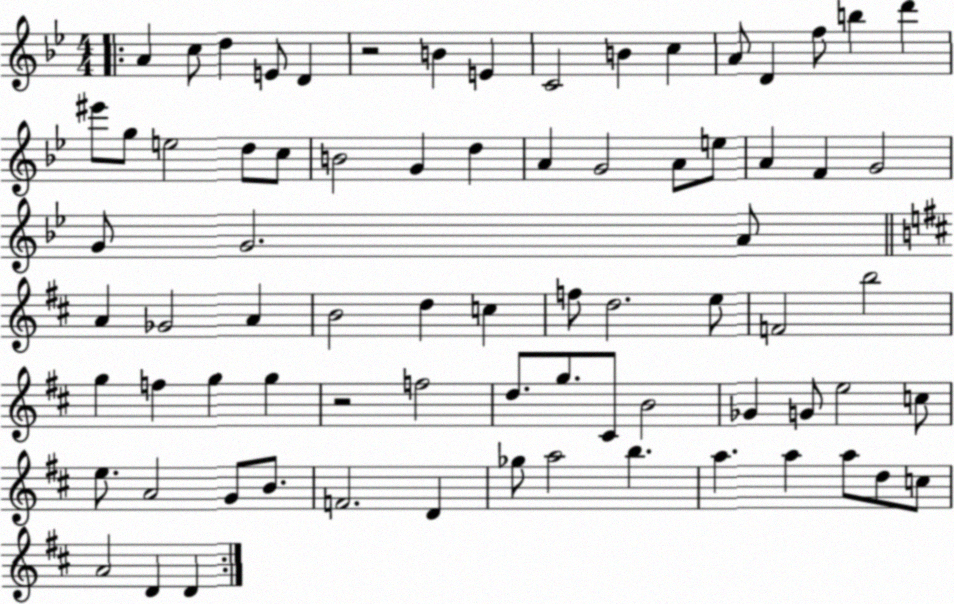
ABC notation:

X:1
T:
M:4/4
L:1/8
K:Bb
|: A2 c d2 =E D2 | z4 =B2 =E2 | C4 =B2 c2 | A D2 f =b2 d'2 |
^e' g =e4 d c | =B4 G2 d2 | A2 G4 A =e | A2 F2 G4 |
G G6 A ||
K:D
A2 _G4 A2 | B4 d2 =c2 | =f d6 e | =F4 b4 |
g2 =f2 g2 g2 | z4 =f4 | d3/2 g3/2 C B4 | _G2 =G e4 =c |
e3/2 A4 G B3/2 | =F6 D2 | _g a4 b3 | a3 a2 a d =c |
A4 D2 D2 :|